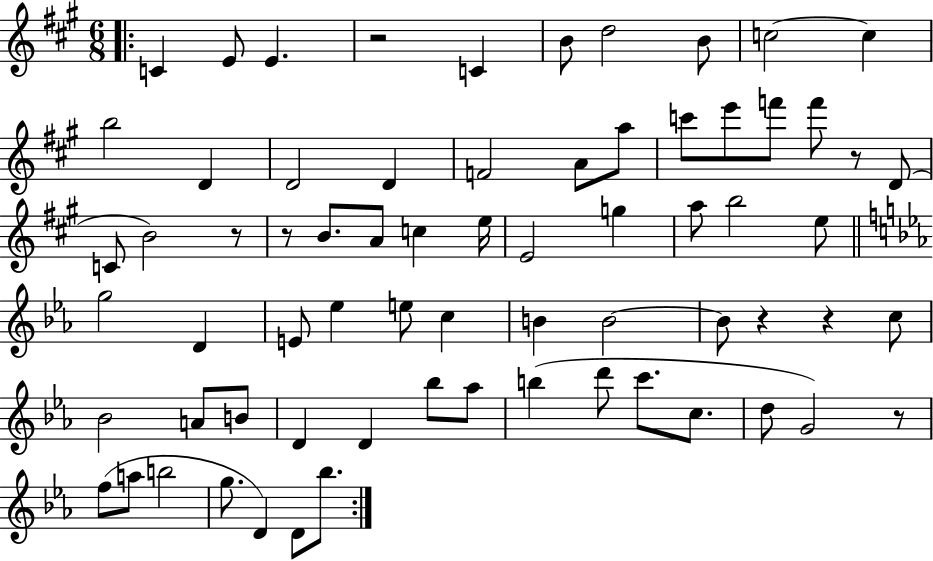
X:1
T:
M:6/8
L:1/8
K:A
|: =C2 E E3 | z4 =C2 | B d4 B | =c4- =c2 |
b4 D2 | D4 D2 | =F4 A a | =c' e' =f' =f' z (D |
=C B4) z | z B3/2 A =c2 e/2 | E4 =g2 | a b4 e ||
K:Eb
g4 D2 | =E _e2 =e c2 | =B2 =B4- | =B z2 z2 c |
B4 =A =B | D2 D2 b a | (=b2 d' c'3/2 c3/2 | d G4) z |
(f =a =b4 | g3/2 D2) D b3/2 :|